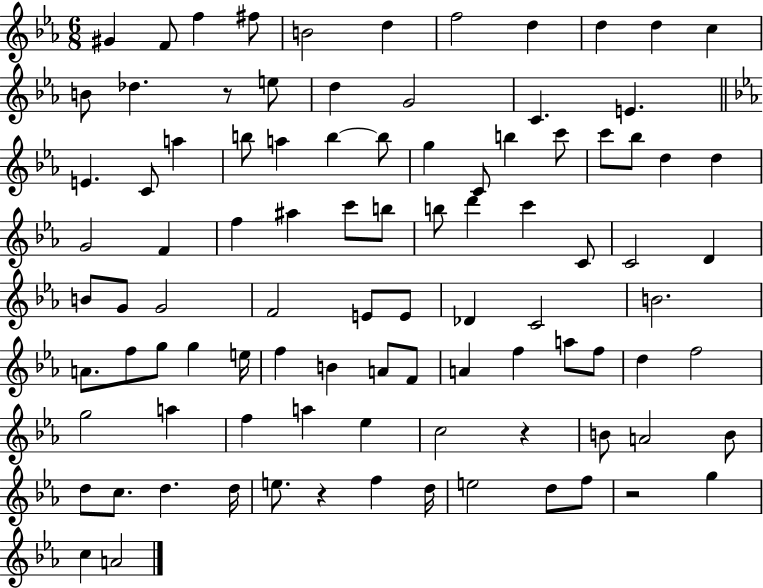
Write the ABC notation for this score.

X:1
T:
M:6/8
L:1/8
K:Eb
^G2 F f2 ^f | =B4 d2 | f4 d2 | d2 d2 c2 |
=B _d3 z =e | d2 G4 | C3 =E3 ||
K:Eb
=E3 C =a2 | =b =a2 =b2- =b | g2 C =b2 c' | c' b d2 d2 |
G4 F2 | f2 ^a2 c' =b | =b d'2 c'2 C | C4 D2 |
=B G G4 | F4 =E =E | _D2 C4 | =B6 |
=A3/2 f g g2 =e/2 | f2 =B2 =A F | =A2 f2 =a f | d2 f4 |
g4 =a2 | f2 =a2 e2 | c4 z2 | =B =A4 =B |
d c3/2 d3 d/2 | =e3/2 z2 f2 d/2 | =e4 d f | z4 g2 |
c2 =A4 |]